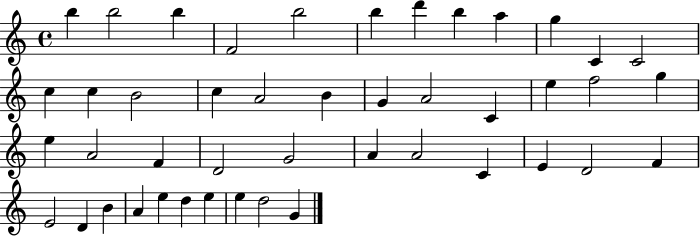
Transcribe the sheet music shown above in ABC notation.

X:1
T:
M:C
L:1/8
K:C
b2 b4 b2 | F4 b4 | b2 d'2 b2 a2 | g2 C2 C4 |
c2 c2 B4 | c2 A4 B2 | G2 A4 C2 | e2 f4 g2 |
e2 A4 F2 | D4 G4 | A2 A4 C2 | E2 D4 F2 |
E4 D2 B2 | A2 e2 d2 e2 | e2 d4 G2 |]